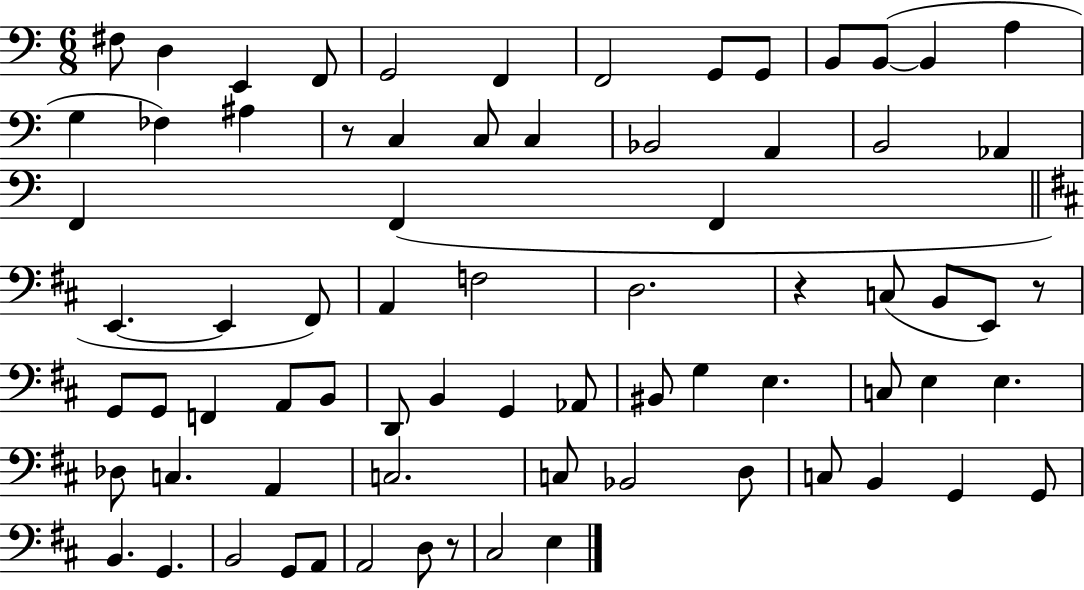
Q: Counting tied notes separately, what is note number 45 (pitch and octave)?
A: B#2